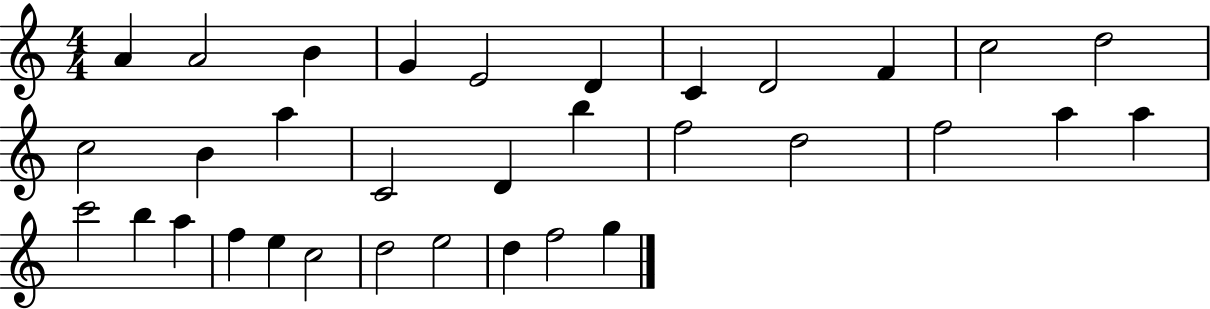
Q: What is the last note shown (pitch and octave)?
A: G5